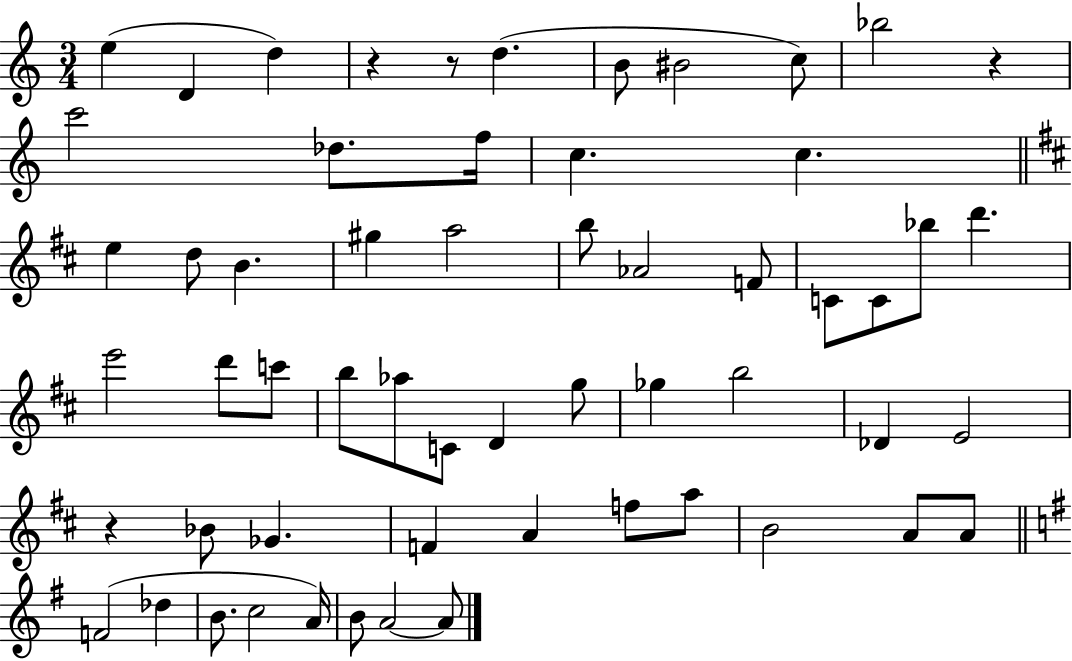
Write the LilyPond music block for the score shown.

{
  \clef treble
  \numericTimeSignature
  \time 3/4
  \key c \major
  e''4( d'4 d''4) | r4 r8 d''4.( | b'8 bis'2 c''8) | bes''2 r4 | \break c'''2 des''8. f''16 | c''4. c''4. | \bar "||" \break \key d \major e''4 d''8 b'4. | gis''4 a''2 | b''8 aes'2 f'8 | c'8 c'8 bes''8 d'''4. | \break e'''2 d'''8 c'''8 | b''8 aes''8 c'8 d'4 g''8 | ges''4 b''2 | des'4 e'2 | \break r4 bes'8 ges'4. | f'4 a'4 f''8 a''8 | b'2 a'8 a'8 | \bar "||" \break \key e \minor f'2( des''4 | b'8. c''2 a'16) | b'8 a'2~ a'8 | \bar "|."
}